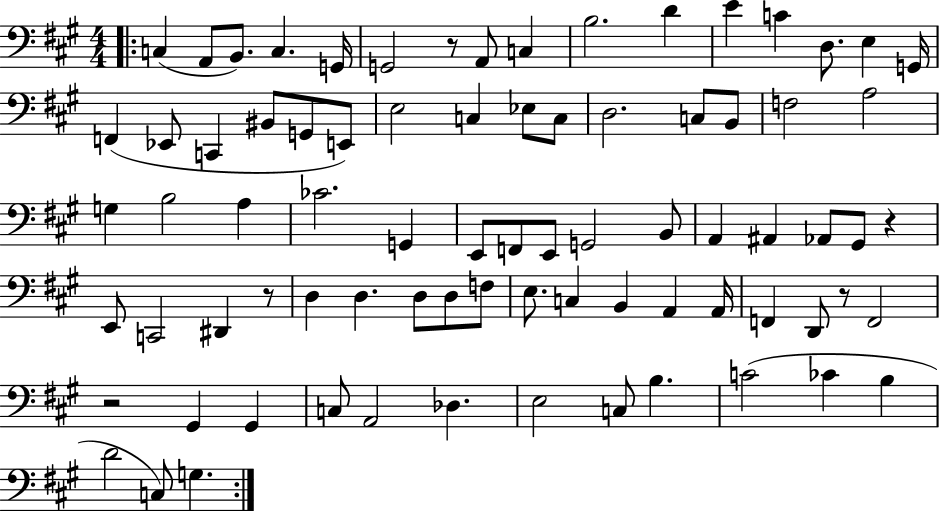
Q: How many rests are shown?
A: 5